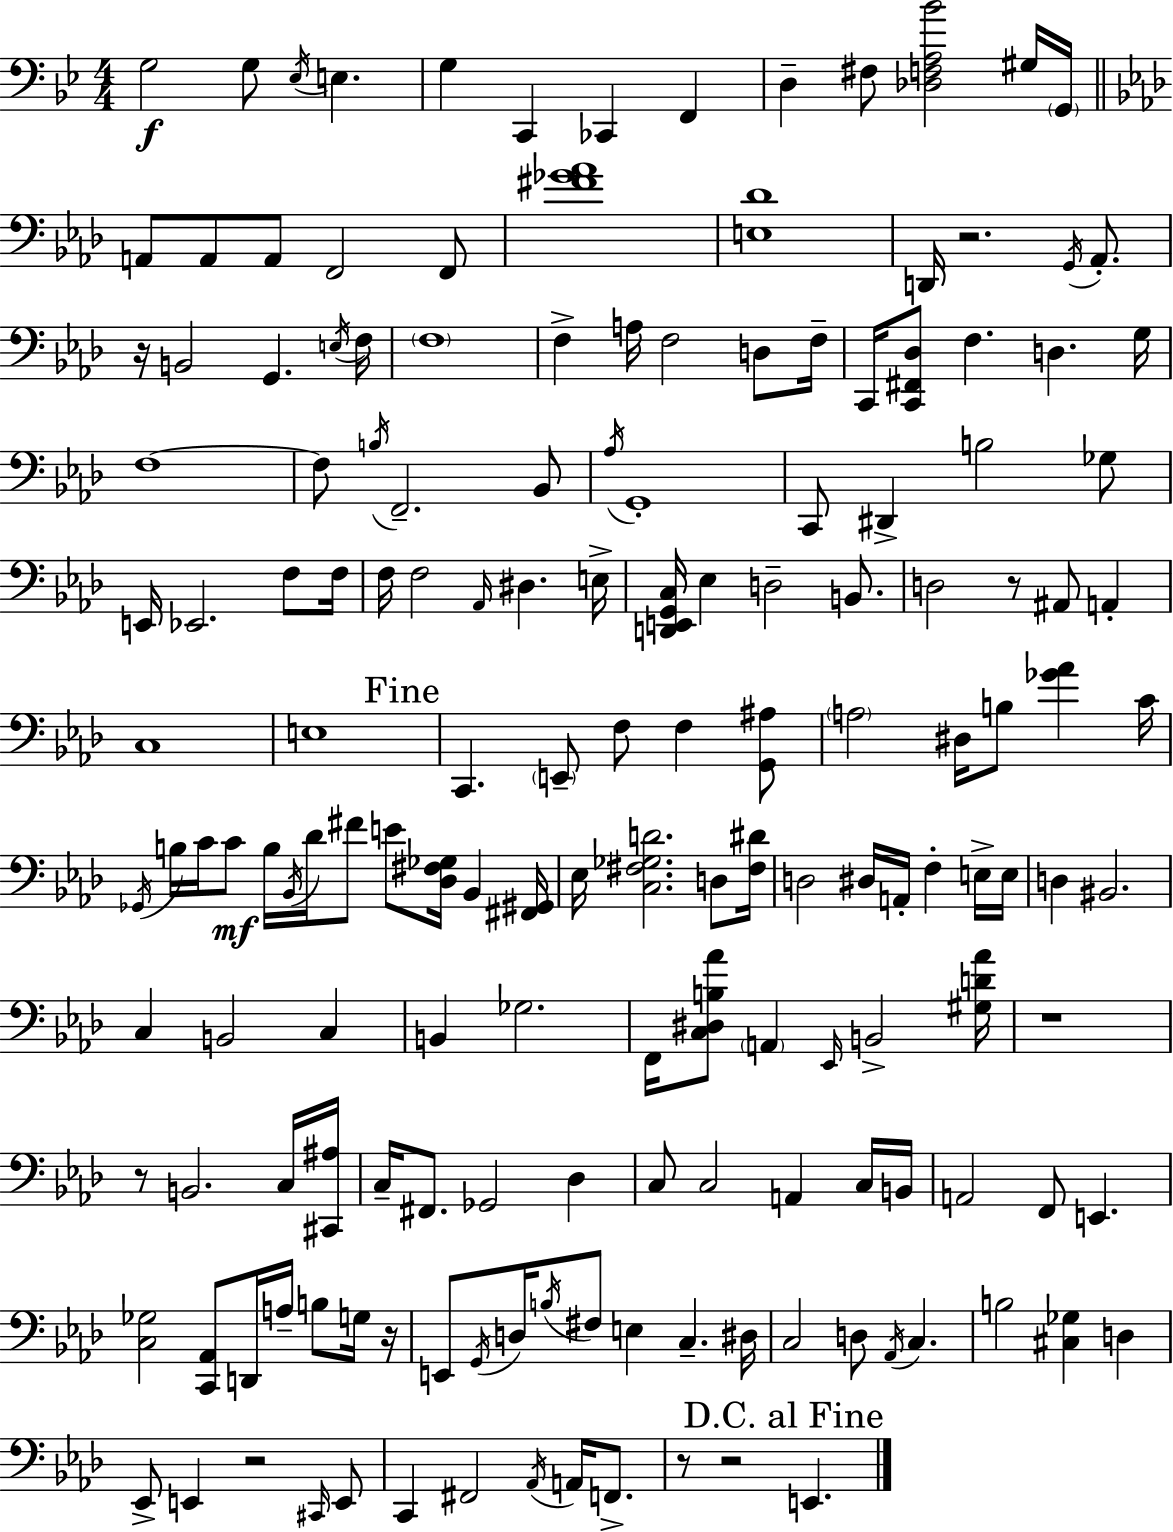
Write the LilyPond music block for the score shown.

{
  \clef bass
  \numericTimeSignature
  \time 4/4
  \key bes \major
  g2\f g8 \acciaccatura { ees16 } e4. | g4 c,4 ces,4 f,4 | d4-- fis8 <des f a bes'>2 gis16 \parenthesize g,16 | \bar "||" \break \key f \minor a,8 a,8 a,8 f,2 f,8 | <fis' ges' aes'>1 | <e des'>1 | d,16 r2. \acciaccatura { g,16 } aes,8.-. | \break r16 b,2 g,4. \acciaccatura { e16 } f16 | \parenthesize f1 | f4-> a16 f2 d8 f16-- | c,16 <c, fis, des>8 f4. d4. g16 | \break f1~ | f8 \acciaccatura { b16 } f,2.-- bes,8 | \acciaccatura { aes16 } g,1-. | c,8 dis,4-> b2 ges8 | \break e,16 ees,2. f8 f16 | f16 f2 \grace { aes,16 } dis4. e16-> | <d, e, g, c>16 ees4 d2-- b,8. | d2 r8 ais,8 a,4-. | \break c1 | e1 | \once \override Score.RehearsalMark.break-visibility = #begin-of-line-invisible \once \override Score.RehearsalMark.self-alignment-X = #RIGHT \mark "Fine" c,4. \parenthesize e,8-- f8 f4 <g, ais>8 | \parenthesize a2 dis16 b8 <ges' aes'>4 c'16 | \break \acciaccatura { ges,16 } b16 c'16 c'8\mf b16 \acciaccatura { bes,16 } des'16 fis'8 e'8 <des fis ges>16 bes,4 <fis, gis,>16 | ees16 <c fis ges d'>2. d8 <fis dis'>16 | d2 dis16 a,16-. f4-. e16-> e16 | d4 bis,2. | \break c4 b,2 c4 | b,4 ges2. | f,16 <c dis b aes'>8 \parenthesize a,4 \grace { ees,16 } b,2-> <gis d' aes'>16 | r1 | \break r8 b,2. c16 <cis, ais>16 | c16-- fis,8. ges,2 des4 | c8 c2 a,4 c16 b,16 | a,2 f,8 e,4. | \break <c ges>2 <c, aes,>8 d,16 a16-- b8 g16 r16 | e,8 \acciaccatura { g,16 } d16 \acciaccatura { b16 } fis8 e4 c4.-- dis16 | c2 d8 \acciaccatura { aes,16 } c4. | b2 <cis ges>4 d4 | \break ees,8-> e,4 r2 \grace { cis,16 } e,8 | c,4 fis,2 \acciaccatura { aes,16 } a,16 f,8.-> | r8 r2 e,4. | \once \override Score.RehearsalMark.break-visibility = #begin-of-line-invisible \once \override Score.RehearsalMark.self-alignment-X = #RIGHT \mark "D.C. al Fine" \bar "|."
}